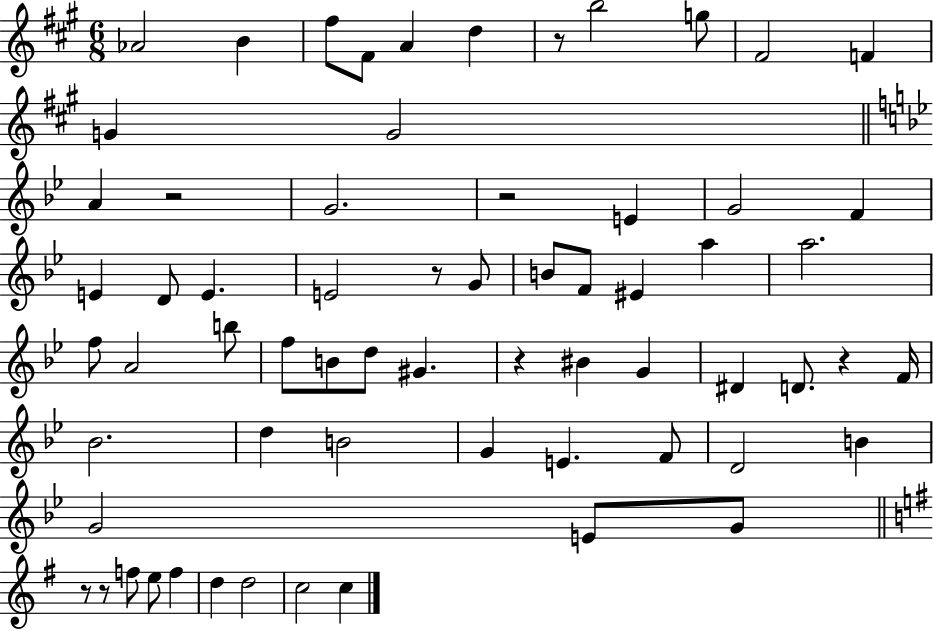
Ab4/h B4/q F#5/e F#4/e A4/q D5/q R/e B5/h G5/e F#4/h F4/q G4/q G4/h A4/q R/h G4/h. R/h E4/q G4/h F4/q E4/q D4/e E4/q. E4/h R/e G4/e B4/e F4/e E#4/q A5/q A5/h. F5/e A4/h B5/e F5/e B4/e D5/e G#4/q. R/q B#4/q G4/q D#4/q D4/e. R/q F4/s Bb4/h. D5/q B4/h G4/q E4/q. F4/e D4/h B4/q G4/h E4/e G4/e R/e R/e F5/e E5/e F5/q D5/q D5/h C5/h C5/q